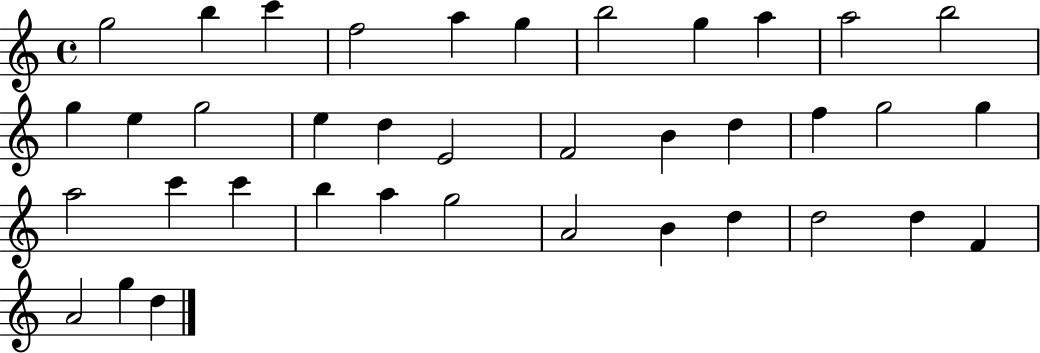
G5/h B5/q C6/q F5/h A5/q G5/q B5/h G5/q A5/q A5/h B5/h G5/q E5/q G5/h E5/q D5/q E4/h F4/h B4/q D5/q F5/q G5/h G5/q A5/h C6/q C6/q B5/q A5/q G5/h A4/h B4/q D5/q D5/h D5/q F4/q A4/h G5/q D5/q